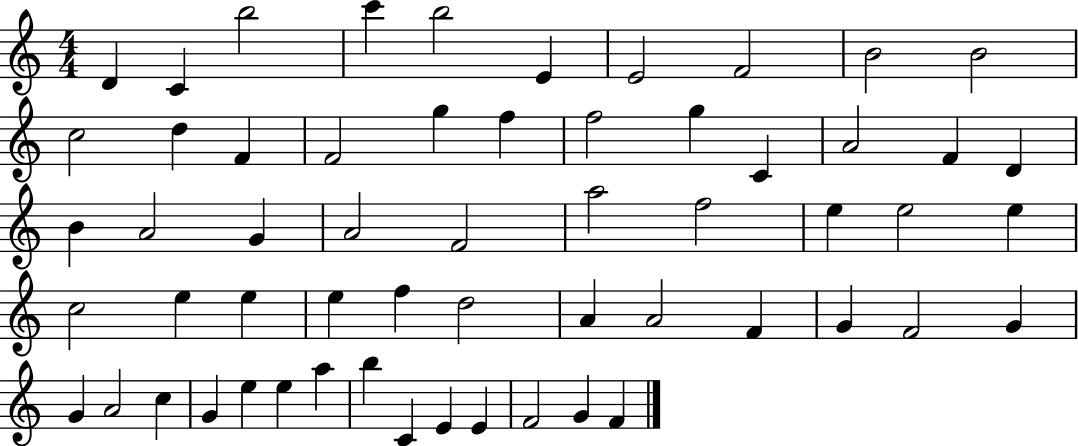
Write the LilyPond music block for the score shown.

{
  \clef treble
  \numericTimeSignature
  \time 4/4
  \key c \major
  d'4 c'4 b''2 | c'''4 b''2 e'4 | e'2 f'2 | b'2 b'2 | \break c''2 d''4 f'4 | f'2 g''4 f''4 | f''2 g''4 c'4 | a'2 f'4 d'4 | \break b'4 a'2 g'4 | a'2 f'2 | a''2 f''2 | e''4 e''2 e''4 | \break c''2 e''4 e''4 | e''4 f''4 d''2 | a'4 a'2 f'4 | g'4 f'2 g'4 | \break g'4 a'2 c''4 | g'4 e''4 e''4 a''4 | b''4 c'4 e'4 e'4 | f'2 g'4 f'4 | \break \bar "|."
}